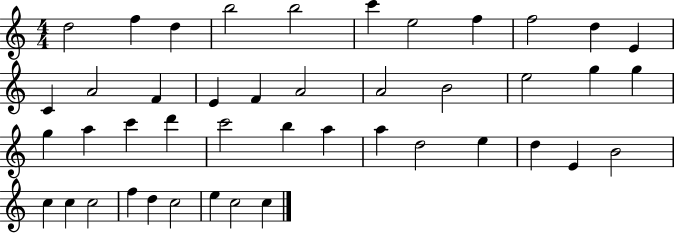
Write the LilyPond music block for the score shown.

{
  \clef treble
  \numericTimeSignature
  \time 4/4
  \key c \major
  d''2 f''4 d''4 | b''2 b''2 | c'''4 e''2 f''4 | f''2 d''4 e'4 | \break c'4 a'2 f'4 | e'4 f'4 a'2 | a'2 b'2 | e''2 g''4 g''4 | \break g''4 a''4 c'''4 d'''4 | c'''2 b''4 a''4 | a''4 d''2 e''4 | d''4 e'4 b'2 | \break c''4 c''4 c''2 | f''4 d''4 c''2 | e''4 c''2 c''4 | \bar "|."
}